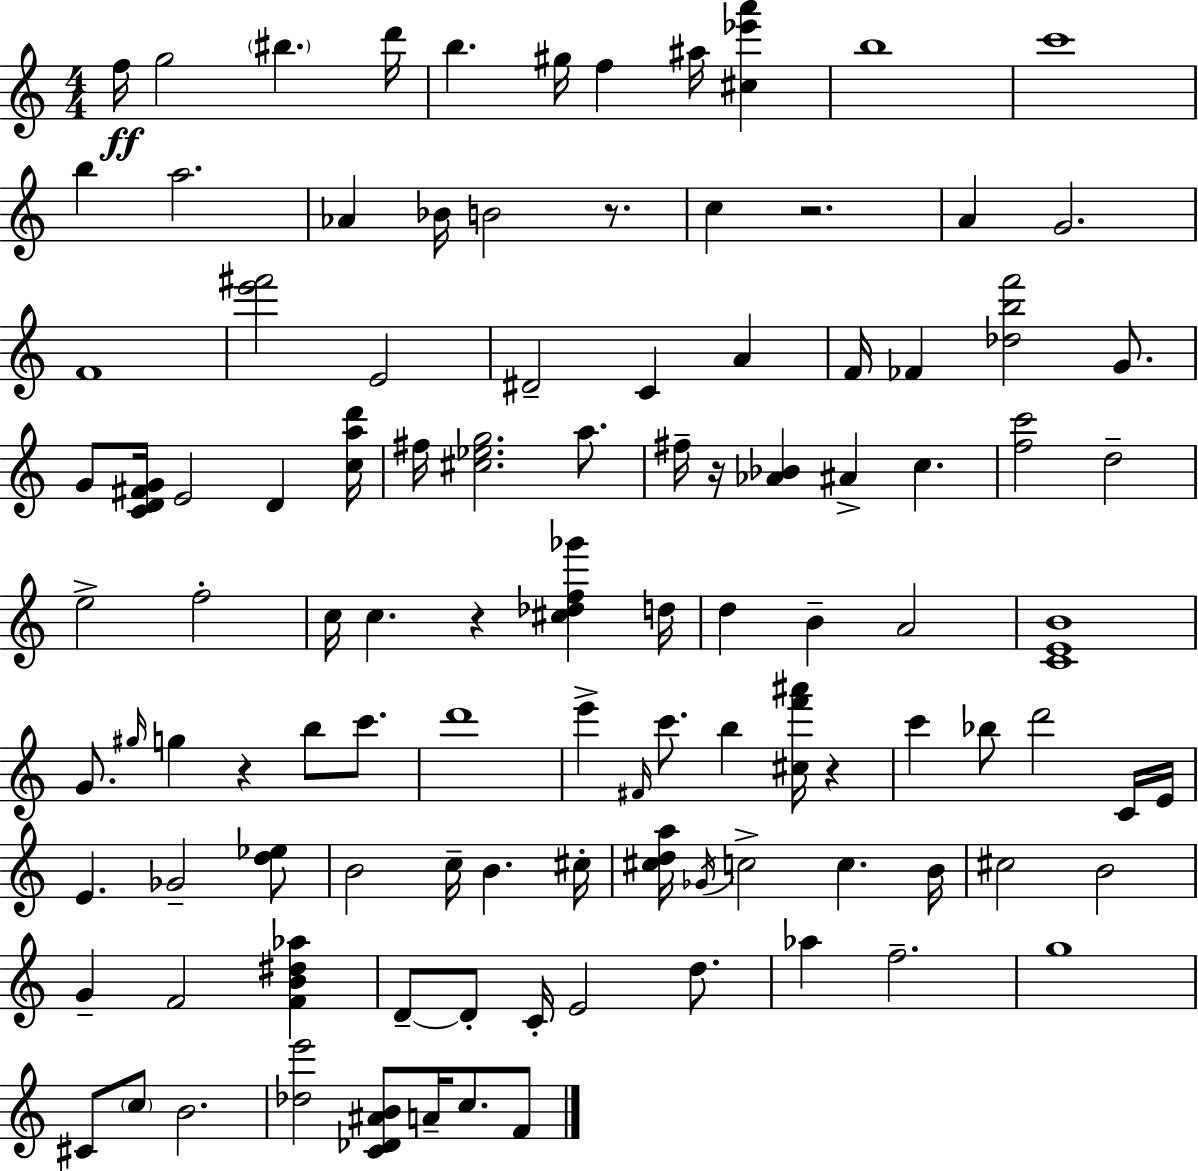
F5/s G5/h B#5/q. D6/s B5/q. G#5/s F5/q A#5/s [C#5,Eb6,A6]/q B5/w C6/w B5/q A5/h. Ab4/q Bb4/s B4/h R/e. C5/q R/h. A4/q G4/h. F4/w [E6,F#6]/h E4/h D#4/h C4/q A4/q F4/s Fb4/q [Db5,B5,F6]/h G4/e. G4/e [C4,D4,F#4,G4]/s E4/h D4/q [C5,A5,D6]/s F#5/s [C#5,Eb5,G5]/h. A5/e. F#5/s R/s [Ab4,Bb4]/q A#4/q C5/q. [F5,C6]/h D5/h E5/h F5/h C5/s C5/q. R/q [C#5,Db5,F5,Gb6]/q D5/s D5/q B4/q A4/h [C4,E4,B4]/w G4/e. {G#5/s} G5/q R/q B5/e C6/e. D6/w E6/q {F#4/s} C6/e. B5/q [C#5,F6,A#6]/s R/q C6/q Bb5/e D6/h C4/s E4/s E4/q. Gb4/h [D5,Eb5]/e B4/h C5/s B4/q. C#5/s [C#5,D5,A5]/s {Gb4/s} C5/h C5/q. B4/s C#5/h B4/h G4/q F4/h [F4,B4,D#5,Ab5]/q D4/e D4/e C4/s E4/h D5/e. Ab5/q F5/h. G5/w C#4/e C5/e B4/h. [Db5,E6]/h [C4,Db4,A#4,B4]/e A4/s C5/e. F4/e